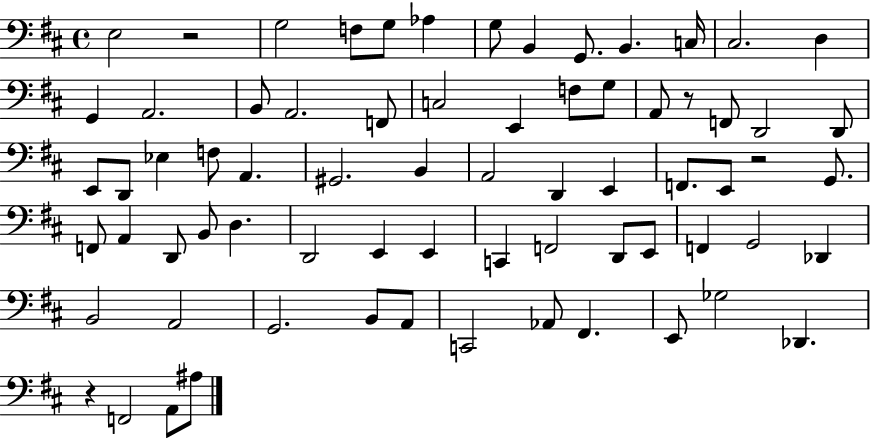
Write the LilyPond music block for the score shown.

{
  \clef bass
  \time 4/4
  \defaultTimeSignature
  \key d \major
  e2 r2 | g2 f8 g8 aes4 | g8 b,4 g,8. b,4. c16 | cis2. d4 | \break g,4 a,2. | b,8 a,2. f,8 | c2 e,4 f8 g8 | a,8 r8 f,8 d,2 d,8 | \break e,8 d,8 ees4 f8 a,4. | gis,2. b,4 | a,2 d,4 e,4 | f,8. e,8 r2 g,8. | \break f,8 a,4 d,8 b,8 d4. | d,2 e,4 e,4 | c,4 f,2 d,8 e,8 | f,4 g,2 des,4 | \break b,2 a,2 | g,2. b,8 a,8 | c,2 aes,8 fis,4. | e,8 ges2 des,4. | \break r4 f,2 a,8 ais8 | \bar "|."
}